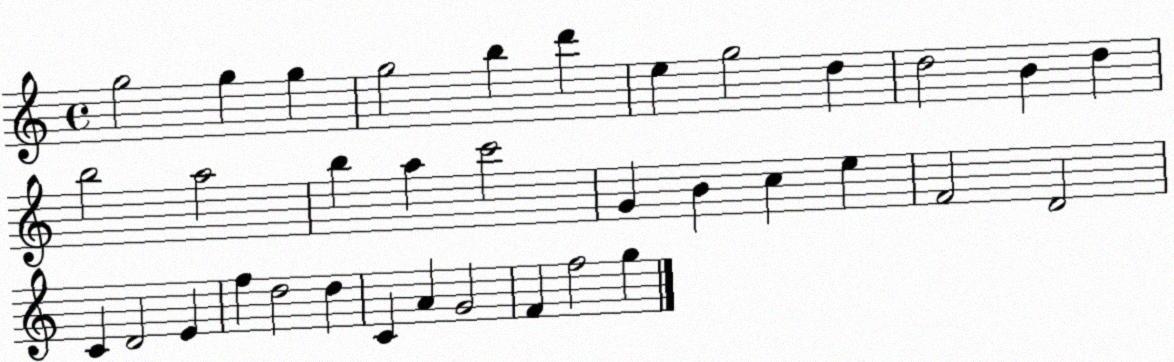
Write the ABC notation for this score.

X:1
T:
M:C
L:1/8
K:C
g4 g2 g2 | g4 b2 d'2 | e2 g4 d2 | d4 B2 d2 |
b4 a4 | b2 a2 c'4 | G2 B2 c2 e2 | F4 D4 |
C2 D4 E2 | f2 d4 d2 | C2 A2 G4 | F2 f4 g2 |]